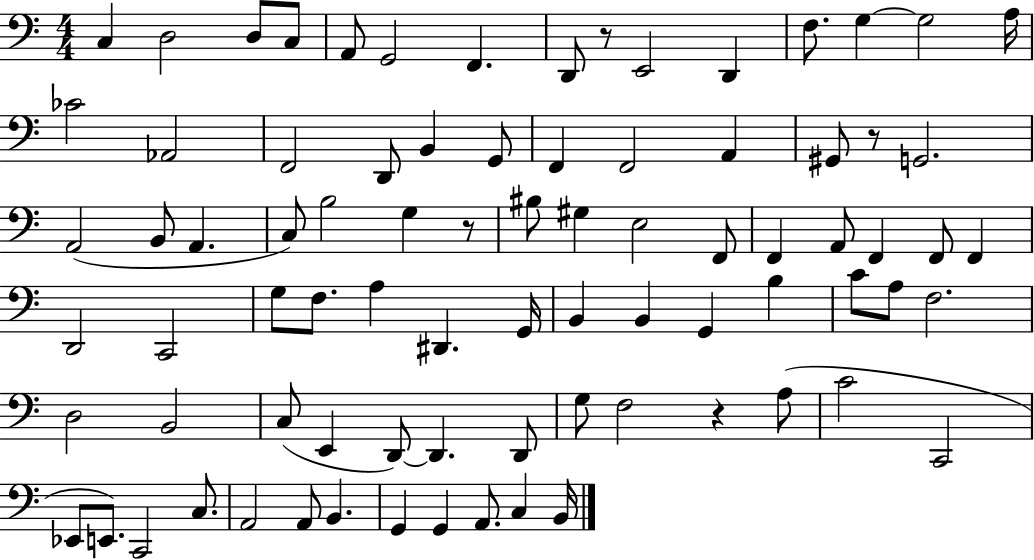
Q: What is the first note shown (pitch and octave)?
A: C3